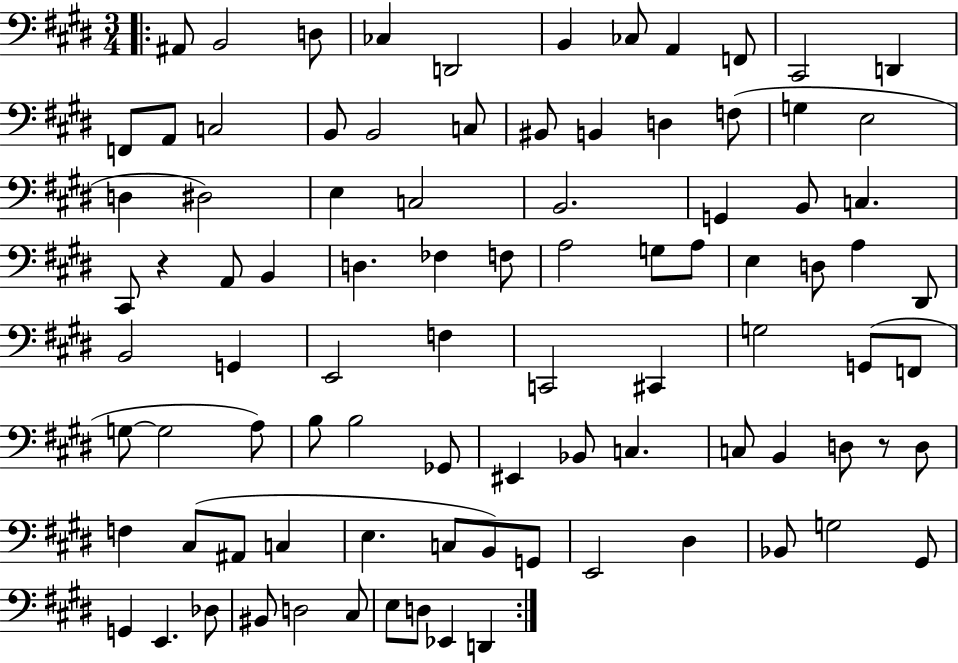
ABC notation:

X:1
T:
M:3/4
L:1/8
K:E clef=bass
|: ^A,, B,,4 =D, | _C,2 =D,,4 | B,,2 _C, A,,2 =F,, | C,,4 =D,,2 |
=F,, A,, =C,4 | B,, B,,4 =C, | ^B,, =B,,2 =D,2 (=F, | =G,2 E,4 |
=D,2 ^D,4) | E,2 =C,4 | B,,6 | =G,,2 B,, =C,3 |
C,, z2 A,, B,,2 | =D,3 _F,2 =F, | A,4 =G, A, | E,2 =D, A,2 ^D,, |
B,,4 =G,,2 | E,,4 =F,2 | =C,,4 ^C,,2 | =G,4 (=G,, =F,, |
=G,- =G,4 A,) | B, B,4 _G,, | ^E,,2 _B,, =C,3 | =C, B,,2 =D, z =D, |
=F,2 (C, ^A,, =C,2 | E,3 =C, B,,) =G,, | E,,4 D,2 | _B,, =G,4 ^G,, |
=G,,2 E,,3 _D, | ^B,, =D,4 C, | E, =D, _E,,2 =D,,2 :|